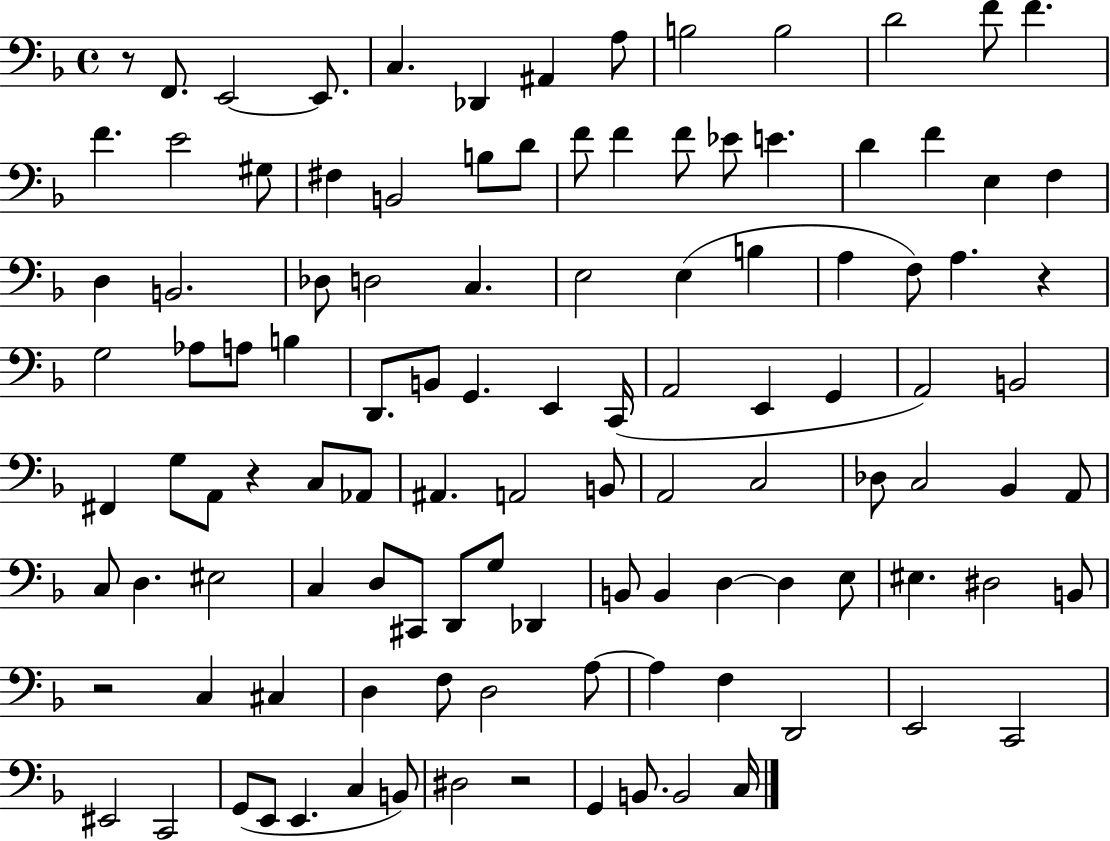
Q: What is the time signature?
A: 4/4